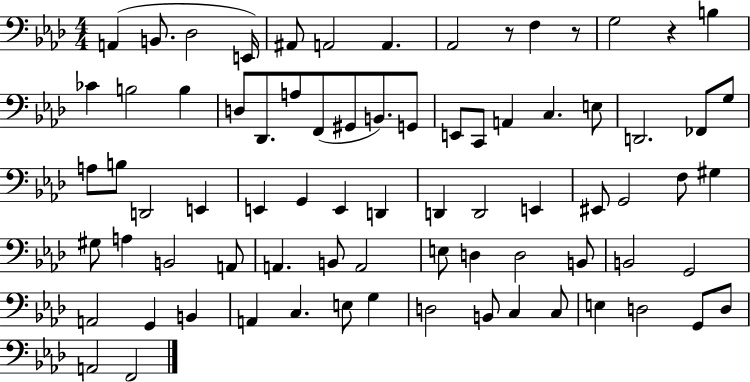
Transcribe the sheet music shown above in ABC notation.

X:1
T:
M:4/4
L:1/8
K:Ab clef=bass
(=A,,2 =B,,3/2 D,4 =E,,/2) | ^A,, =A,,4 =A,,3 | A,,4 z F,2 z | G,4 z2 =B,2 |
_C2 =B,4 =B,2 | =D, _D,,3/2 =A, (F,, ^G,, =B,,3/2) =G,, | =E,, C,, =A,,2 C,3 =E, | =D,,6 _F,, G, |
=A, =B, =D,,4 =E,,2 | =E,,2 G,,2 =E,,2 =D,,2 | =D,,2 =D,,4 =E,,2 | ^E,, G,,4 F, ^G,2 |
^G, =A,2 =B,,4 =A,, | =A,,3 =B,, =A,,4 | =E, =D,2 =D,4 =B,, | =B,,4 G,,4 |
=A,,4 G,,2 =B,,2 | =A,,2 C,3 =E, G,2 | =D,4 =B,, C,2 C, | =E,2 =D,4 G,, =D, |
=A,,4 F,,4 |]